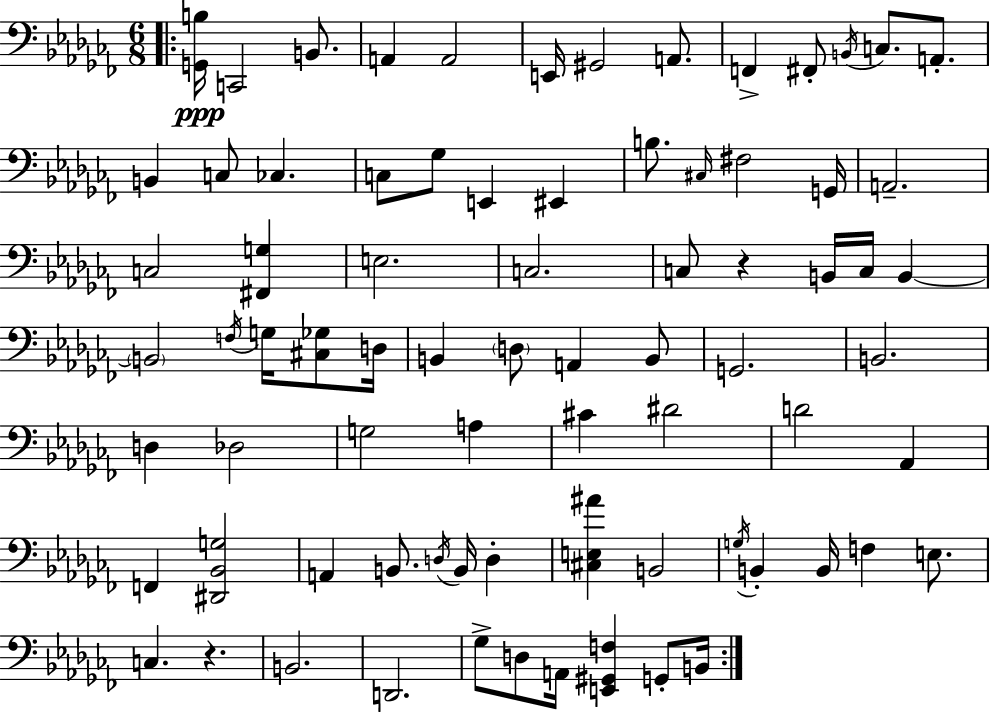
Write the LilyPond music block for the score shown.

{
  \clef bass
  \numericTimeSignature
  \time 6/8
  \key aes \minor
  \repeat volta 2 { \bar ".|:" <g, b>16\ppp c,2 b,8. | a,4 a,2 | e,16 gis,2 a,8. | f,4-> fis,8-. \acciaccatura { b,16 } c8. a,8.-. | \break b,4 c8 ces4. | c8 ges8 e,4 eis,4 | b8. \grace { cis16 } fis2 g,16 | a,2.-- | \break c2 <fis, g>4 | e2. | c2. | c8 r4 b,16 c16 b,4~ | \break \parenthesize b,2 \acciaccatura { f16 } g16 <cis ges>8 d16 | b,4 \parenthesize d8 a,4 b,8 | g,2. | b,2. | \break d4 des2 | g2 a4 | cis'4 dis'2 | d'2 aes,4 | \break f,4 <dis, bes, g>2 | a,4 b,8. \acciaccatura { d16 } b,16 d4-. | <cis e ais'>4 b,2 | \acciaccatura { g16 } b,4-. b,16 f4 e8. | \break c4. r4. | b,2. | d,2. | ges8-> d8 a,16 <e, gis, f>4 g,8-. b,16 | \break }
}